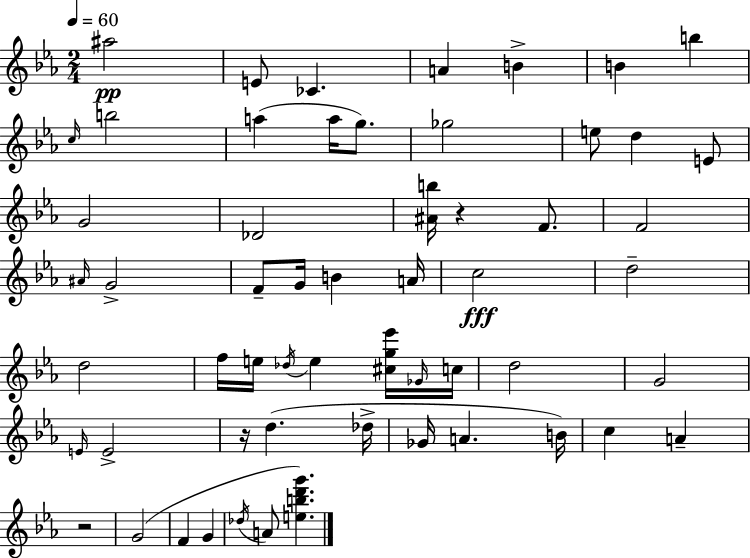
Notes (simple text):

A#5/h E4/e Cb4/q. A4/q B4/q B4/q B5/q {C5/s} B5/h A5/q A5/s G5/e. Gb5/h E5/e D5/q E4/e G4/h Db4/h [A#4,B5]/s R/q F4/e. F4/h {A#4/s} G4/h F4/e G4/s B4/q A4/s C5/h D5/h D5/h F5/s E5/s {Db5/s} E5/q [C#5,G5,Eb6]/s {Gb4/s} C5/s D5/h G4/h {E4/s} E4/h R/s D5/q. Db5/s Gb4/s A4/q. B4/s C5/q A4/q R/h G4/h F4/q G4/q {Db5/s} A4/e [E5,B5,D6,G6]/q.